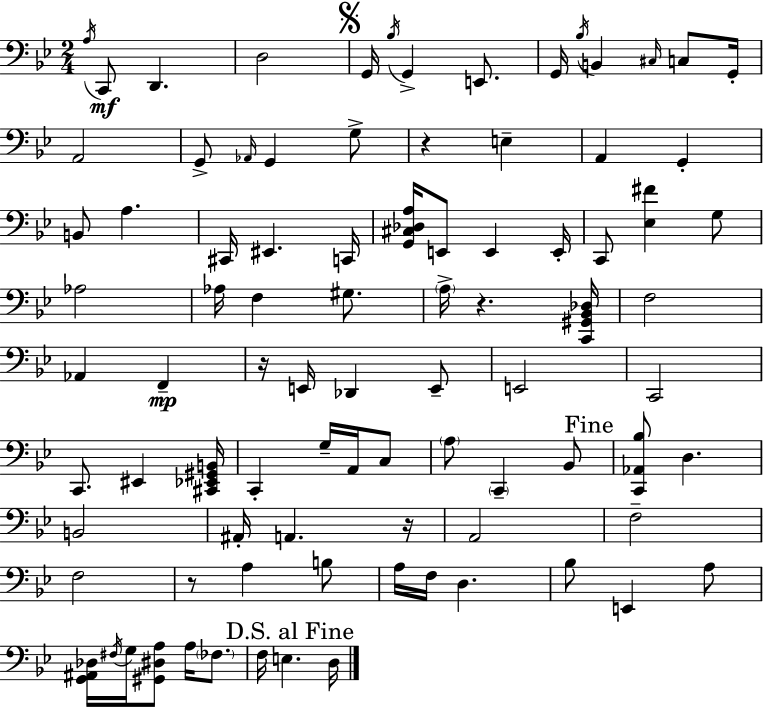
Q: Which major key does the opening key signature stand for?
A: Bb major